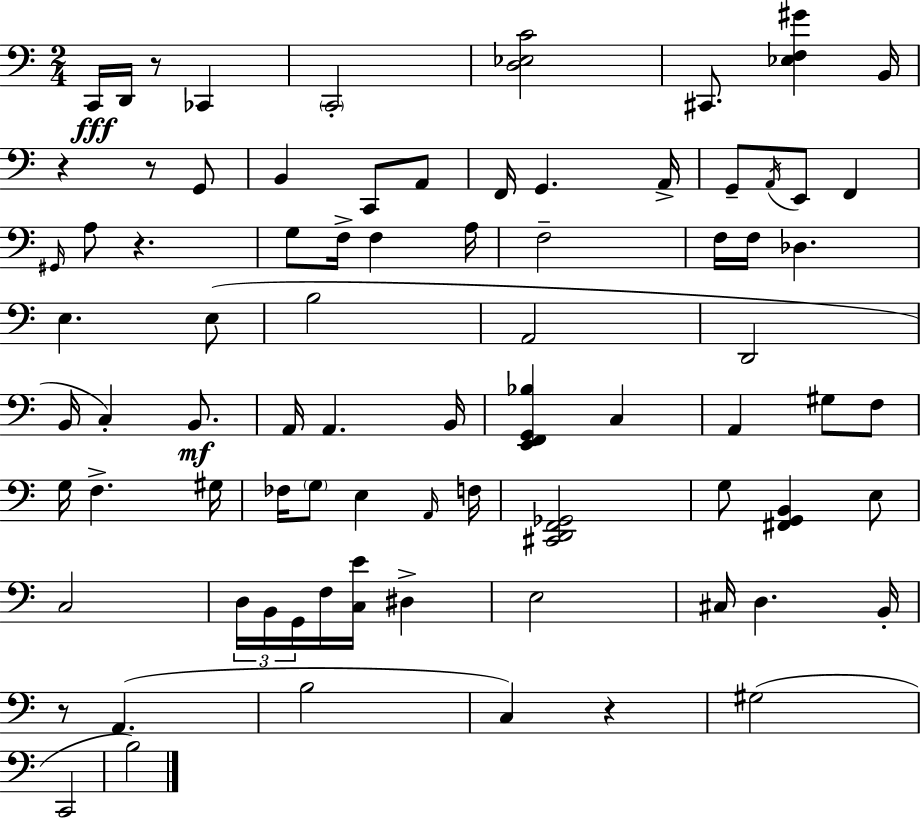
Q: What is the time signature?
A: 2/4